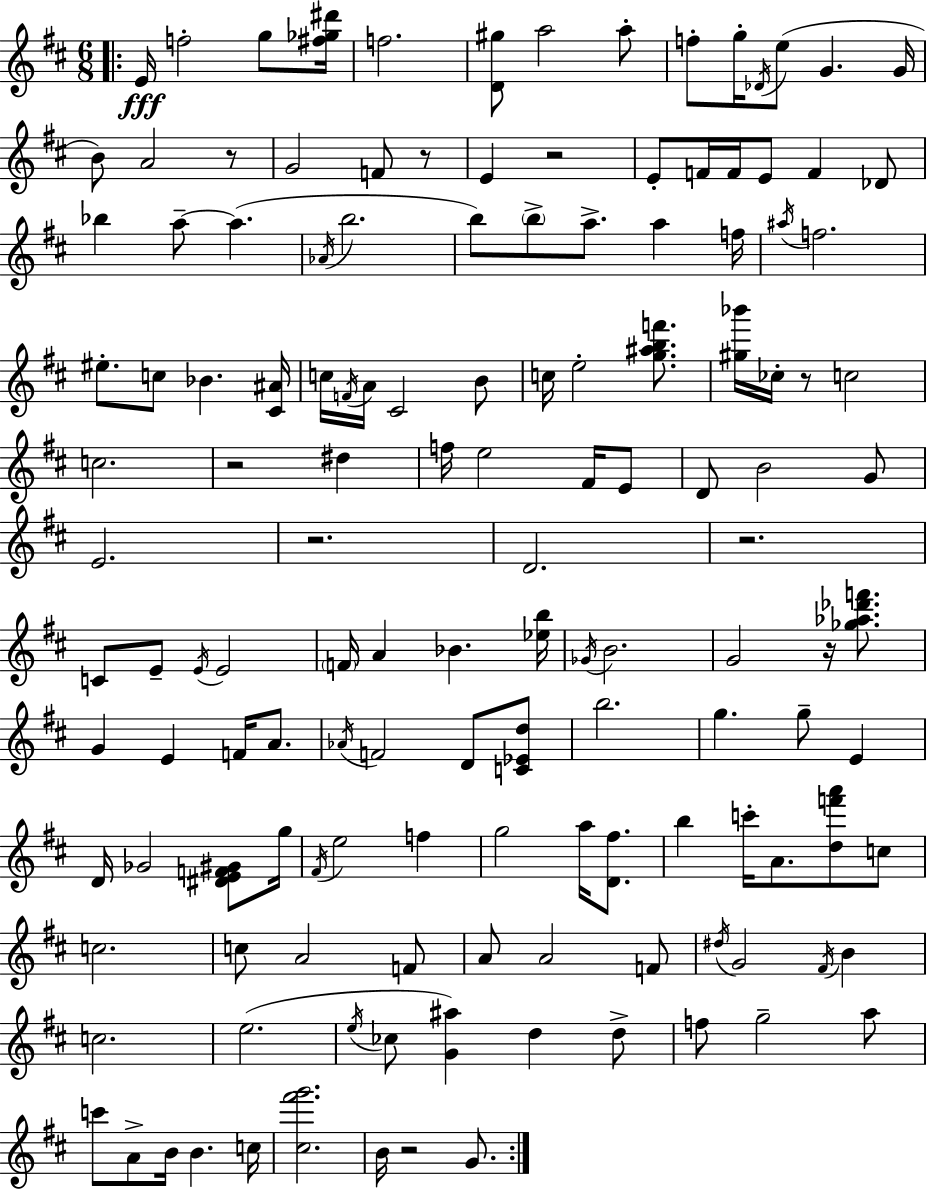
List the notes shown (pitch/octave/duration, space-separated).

E4/s F5/h G5/e [F#5,Gb5,D#6]/s F5/h. [D4,G#5]/e A5/h A5/e F5/e G5/s {Db4/s} E5/e G4/q. G4/s B4/e A4/h R/e G4/h F4/e R/e E4/q R/h E4/e F4/s F4/s E4/e F4/q Db4/e Bb5/q A5/e A5/q. {Ab4/s} B5/h. B5/e B5/e A5/e. A5/q F5/s {A#5/s} F5/h. E#5/e. C5/e Bb4/q. [C#4,A#4]/s C5/s {F4/s} A4/s C#4/h B4/e C5/s E5/h [G5,A#5,B5,F6]/e. [G#5,Bb6]/s Cb5/s R/e C5/h C5/h. R/h D#5/q F5/s E5/h F#4/s E4/e D4/e B4/h G4/e E4/h. R/h. D4/h. R/h. C4/e E4/e {E4/s} E4/h F4/s A4/q Bb4/q. [Eb5,B5]/s {Gb4/s} B4/h. G4/h R/s [Gb5,Ab5,Db6,F6]/e. G4/q E4/q F4/s A4/e. {Ab4/s} F4/h D4/e [C4,Eb4,D5]/e B5/h. G5/q. G5/e E4/q D4/s Gb4/h [D#4,E4,F4,G#4]/e G5/s {F#4/s} E5/h F5/q G5/h A5/s [D4,F#5]/e. B5/q C6/s A4/e. [D5,F6,A6]/e C5/e C5/h. C5/e A4/h F4/e A4/e A4/h F4/e {D#5/s} G4/h {F#4/s} B4/q C5/h. E5/h. {E5/s} Cb5/e [G4,A#5]/q D5/q D5/e F5/e G5/h A5/e C6/e A4/e B4/s B4/q. C5/s [C#5,F#6,G6]/h. B4/s R/h G4/e.